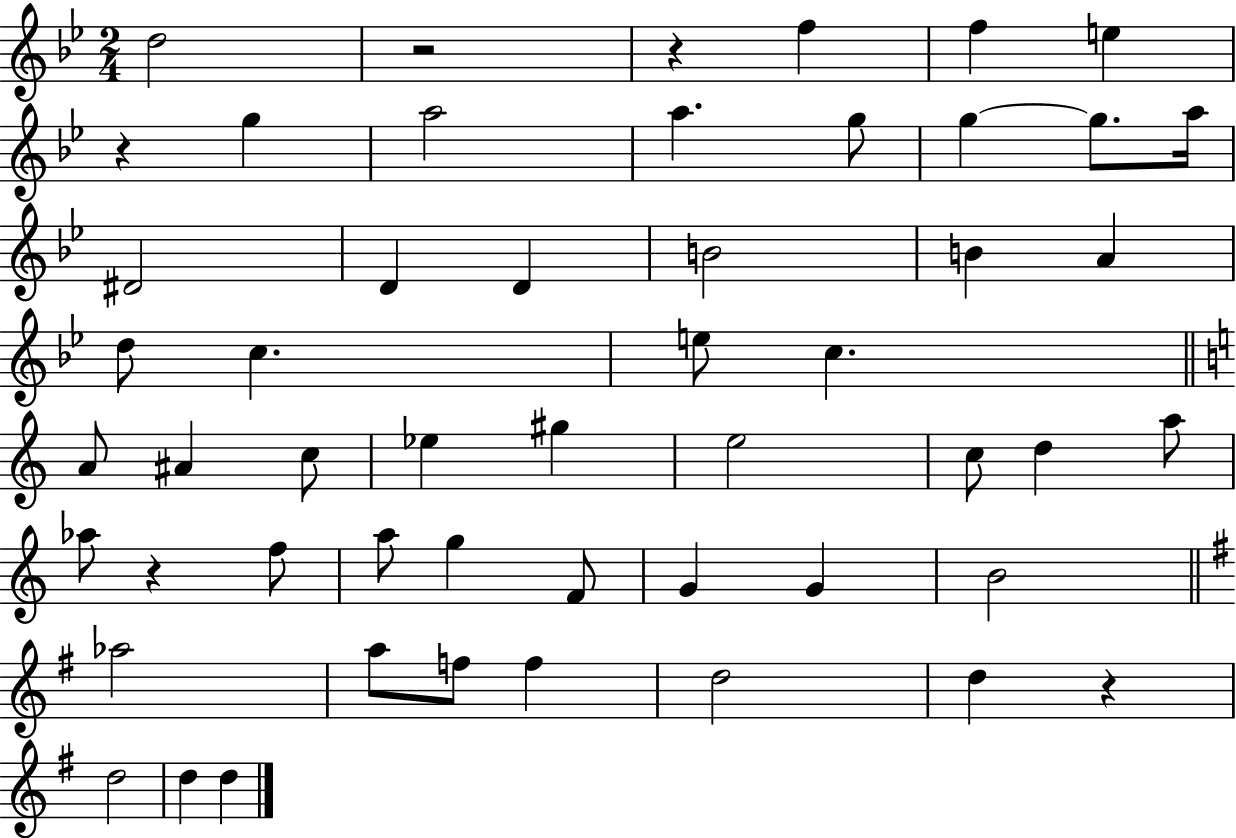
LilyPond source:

{
  \clef treble
  \numericTimeSignature
  \time 2/4
  \key bes \major
  d''2 | r2 | r4 f''4 | f''4 e''4 | \break r4 g''4 | a''2 | a''4. g''8 | g''4~ g''8. a''16 | \break dis'2 | d'4 d'4 | b'2 | b'4 a'4 | \break d''8 c''4. | e''8 c''4. | \bar "||" \break \key a \minor a'8 ais'4 c''8 | ees''4 gis''4 | e''2 | c''8 d''4 a''8 | \break aes''8 r4 f''8 | a''8 g''4 f'8 | g'4 g'4 | b'2 | \break \bar "||" \break \key g \major aes''2 | a''8 f''8 f''4 | d''2 | d''4 r4 | \break d''2 | d''4 d''4 | \bar "|."
}